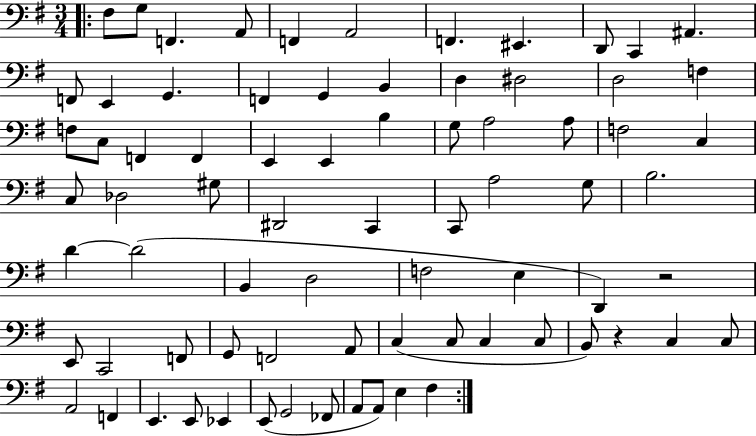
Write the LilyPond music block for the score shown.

{
  \clef bass
  \numericTimeSignature
  \time 3/4
  \key g \major
  \repeat volta 2 { \bar ".|:" fis8 g8 f,4. a,8 | f,4 a,2 | f,4. eis,4. | d,8 c,4 ais,4. | \break f,8 e,4 g,4. | f,4 g,4 b,4 | d4 dis2 | d2 f4 | \break f8 c8 f,4 f,4 | e,4 e,4 b4 | g8 a2 a8 | f2 c4 | \break c8 des2 gis8 | dis,2 c,4 | c,8 a2 g8 | b2. | \break d'4~ d'2( | b,4 d2 | f2 e4 | d,4) r2 | \break e,8 c,2 f,8 | g,8 f,2 a,8 | c4( c8 c4 c8 | b,8) r4 c4 c8 | \break a,2 f,4 | e,4. e,8 ees,4 | e,8( g,2 fes,8 | a,8 a,8) e4 fis4 | \break }
}